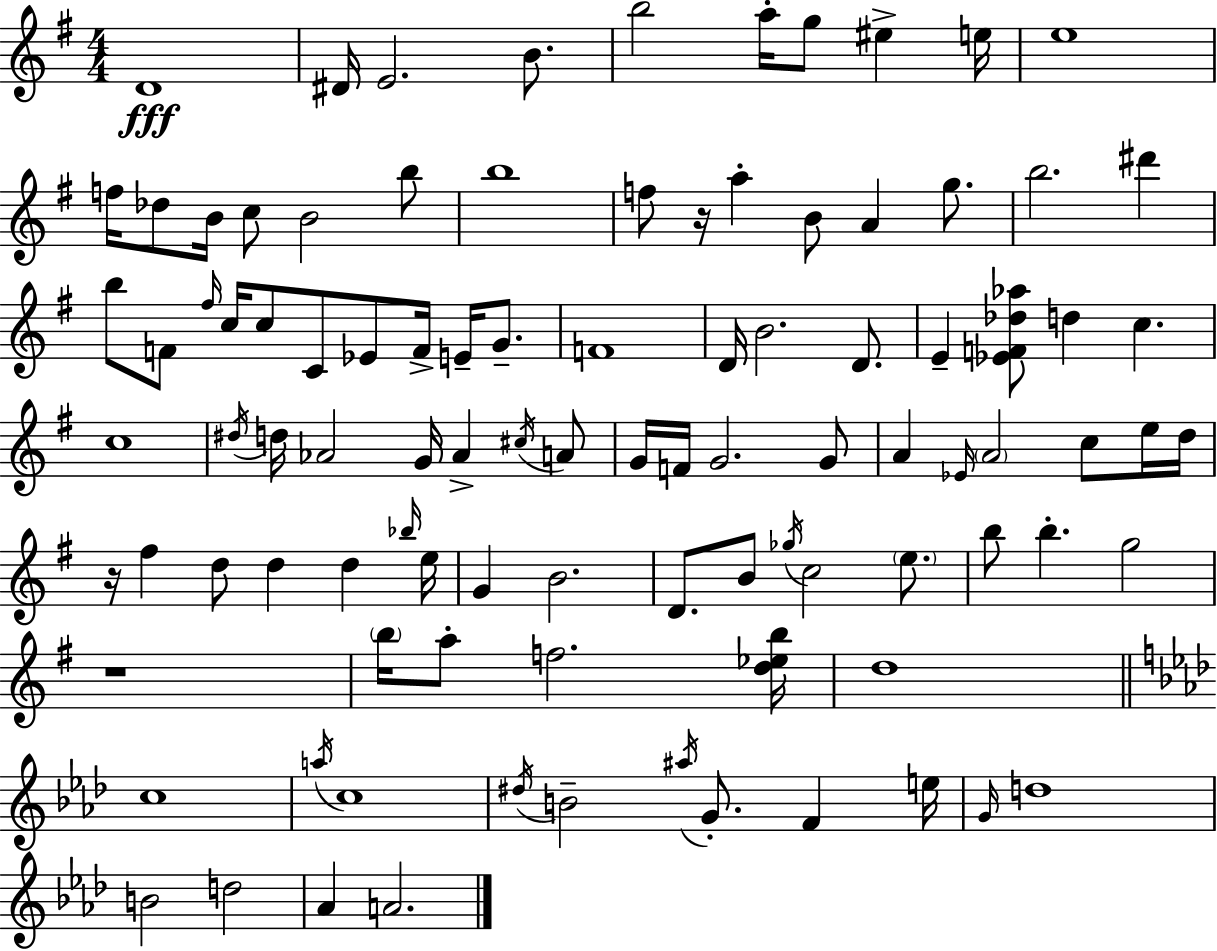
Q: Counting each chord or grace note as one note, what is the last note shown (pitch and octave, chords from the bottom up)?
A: A4